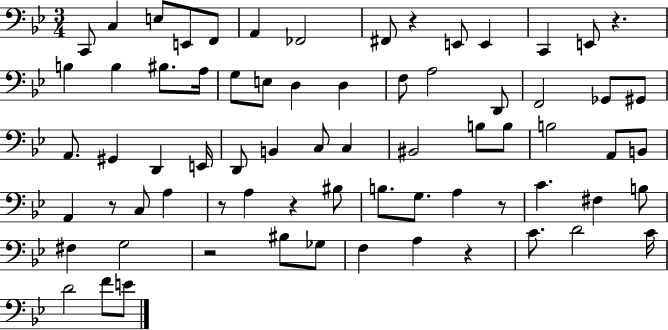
X:1
T:
M:3/4
L:1/8
K:Bb clef=bass
C,, C,2 =E, =E,, F,, | A,,2 _F,,4 | ^F,, z2 =E,, =E,,2 | C,,2 =E,, z3 |
=B,2 =B,2 ^B,3/2 A,/2 | G, =E, D,2 D,2 | F, A,4 D,, | F,,4 _G,, ^G,, |
A,,3/2 ^G,,2 D,,2 =E,,/2 | D,, =B,,2 C, C,2 | ^B,,4 =B, =B, | =B,4 A,, =B,, |
A,,2 z C, A,2 | z A,2 z2 ^B, | =B,3/2 G,3/2 A,2 z | C3 ^F,2 =B, |
^F,2 G,4 | z4 ^B, _G, | F,2 A,2 z2 | C3/2 D4 C/2 |
D4 F =E |]